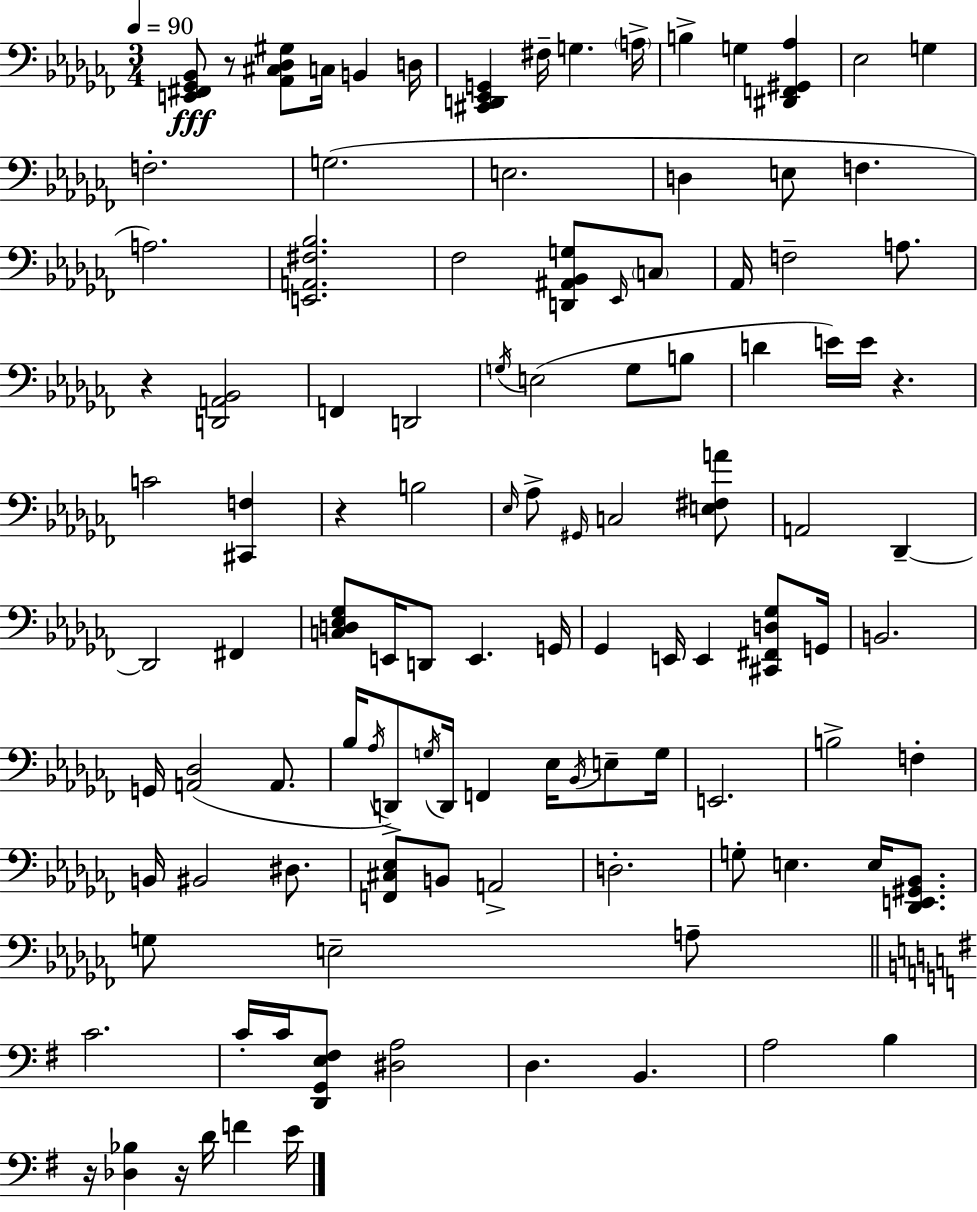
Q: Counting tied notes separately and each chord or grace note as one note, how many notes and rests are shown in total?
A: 111